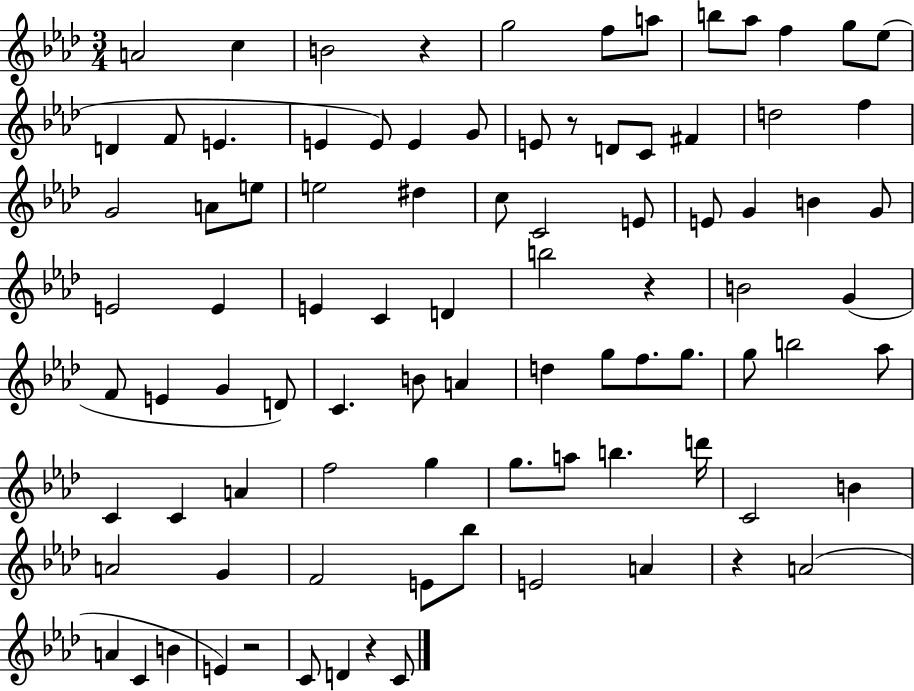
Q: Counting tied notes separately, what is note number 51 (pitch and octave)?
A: A4